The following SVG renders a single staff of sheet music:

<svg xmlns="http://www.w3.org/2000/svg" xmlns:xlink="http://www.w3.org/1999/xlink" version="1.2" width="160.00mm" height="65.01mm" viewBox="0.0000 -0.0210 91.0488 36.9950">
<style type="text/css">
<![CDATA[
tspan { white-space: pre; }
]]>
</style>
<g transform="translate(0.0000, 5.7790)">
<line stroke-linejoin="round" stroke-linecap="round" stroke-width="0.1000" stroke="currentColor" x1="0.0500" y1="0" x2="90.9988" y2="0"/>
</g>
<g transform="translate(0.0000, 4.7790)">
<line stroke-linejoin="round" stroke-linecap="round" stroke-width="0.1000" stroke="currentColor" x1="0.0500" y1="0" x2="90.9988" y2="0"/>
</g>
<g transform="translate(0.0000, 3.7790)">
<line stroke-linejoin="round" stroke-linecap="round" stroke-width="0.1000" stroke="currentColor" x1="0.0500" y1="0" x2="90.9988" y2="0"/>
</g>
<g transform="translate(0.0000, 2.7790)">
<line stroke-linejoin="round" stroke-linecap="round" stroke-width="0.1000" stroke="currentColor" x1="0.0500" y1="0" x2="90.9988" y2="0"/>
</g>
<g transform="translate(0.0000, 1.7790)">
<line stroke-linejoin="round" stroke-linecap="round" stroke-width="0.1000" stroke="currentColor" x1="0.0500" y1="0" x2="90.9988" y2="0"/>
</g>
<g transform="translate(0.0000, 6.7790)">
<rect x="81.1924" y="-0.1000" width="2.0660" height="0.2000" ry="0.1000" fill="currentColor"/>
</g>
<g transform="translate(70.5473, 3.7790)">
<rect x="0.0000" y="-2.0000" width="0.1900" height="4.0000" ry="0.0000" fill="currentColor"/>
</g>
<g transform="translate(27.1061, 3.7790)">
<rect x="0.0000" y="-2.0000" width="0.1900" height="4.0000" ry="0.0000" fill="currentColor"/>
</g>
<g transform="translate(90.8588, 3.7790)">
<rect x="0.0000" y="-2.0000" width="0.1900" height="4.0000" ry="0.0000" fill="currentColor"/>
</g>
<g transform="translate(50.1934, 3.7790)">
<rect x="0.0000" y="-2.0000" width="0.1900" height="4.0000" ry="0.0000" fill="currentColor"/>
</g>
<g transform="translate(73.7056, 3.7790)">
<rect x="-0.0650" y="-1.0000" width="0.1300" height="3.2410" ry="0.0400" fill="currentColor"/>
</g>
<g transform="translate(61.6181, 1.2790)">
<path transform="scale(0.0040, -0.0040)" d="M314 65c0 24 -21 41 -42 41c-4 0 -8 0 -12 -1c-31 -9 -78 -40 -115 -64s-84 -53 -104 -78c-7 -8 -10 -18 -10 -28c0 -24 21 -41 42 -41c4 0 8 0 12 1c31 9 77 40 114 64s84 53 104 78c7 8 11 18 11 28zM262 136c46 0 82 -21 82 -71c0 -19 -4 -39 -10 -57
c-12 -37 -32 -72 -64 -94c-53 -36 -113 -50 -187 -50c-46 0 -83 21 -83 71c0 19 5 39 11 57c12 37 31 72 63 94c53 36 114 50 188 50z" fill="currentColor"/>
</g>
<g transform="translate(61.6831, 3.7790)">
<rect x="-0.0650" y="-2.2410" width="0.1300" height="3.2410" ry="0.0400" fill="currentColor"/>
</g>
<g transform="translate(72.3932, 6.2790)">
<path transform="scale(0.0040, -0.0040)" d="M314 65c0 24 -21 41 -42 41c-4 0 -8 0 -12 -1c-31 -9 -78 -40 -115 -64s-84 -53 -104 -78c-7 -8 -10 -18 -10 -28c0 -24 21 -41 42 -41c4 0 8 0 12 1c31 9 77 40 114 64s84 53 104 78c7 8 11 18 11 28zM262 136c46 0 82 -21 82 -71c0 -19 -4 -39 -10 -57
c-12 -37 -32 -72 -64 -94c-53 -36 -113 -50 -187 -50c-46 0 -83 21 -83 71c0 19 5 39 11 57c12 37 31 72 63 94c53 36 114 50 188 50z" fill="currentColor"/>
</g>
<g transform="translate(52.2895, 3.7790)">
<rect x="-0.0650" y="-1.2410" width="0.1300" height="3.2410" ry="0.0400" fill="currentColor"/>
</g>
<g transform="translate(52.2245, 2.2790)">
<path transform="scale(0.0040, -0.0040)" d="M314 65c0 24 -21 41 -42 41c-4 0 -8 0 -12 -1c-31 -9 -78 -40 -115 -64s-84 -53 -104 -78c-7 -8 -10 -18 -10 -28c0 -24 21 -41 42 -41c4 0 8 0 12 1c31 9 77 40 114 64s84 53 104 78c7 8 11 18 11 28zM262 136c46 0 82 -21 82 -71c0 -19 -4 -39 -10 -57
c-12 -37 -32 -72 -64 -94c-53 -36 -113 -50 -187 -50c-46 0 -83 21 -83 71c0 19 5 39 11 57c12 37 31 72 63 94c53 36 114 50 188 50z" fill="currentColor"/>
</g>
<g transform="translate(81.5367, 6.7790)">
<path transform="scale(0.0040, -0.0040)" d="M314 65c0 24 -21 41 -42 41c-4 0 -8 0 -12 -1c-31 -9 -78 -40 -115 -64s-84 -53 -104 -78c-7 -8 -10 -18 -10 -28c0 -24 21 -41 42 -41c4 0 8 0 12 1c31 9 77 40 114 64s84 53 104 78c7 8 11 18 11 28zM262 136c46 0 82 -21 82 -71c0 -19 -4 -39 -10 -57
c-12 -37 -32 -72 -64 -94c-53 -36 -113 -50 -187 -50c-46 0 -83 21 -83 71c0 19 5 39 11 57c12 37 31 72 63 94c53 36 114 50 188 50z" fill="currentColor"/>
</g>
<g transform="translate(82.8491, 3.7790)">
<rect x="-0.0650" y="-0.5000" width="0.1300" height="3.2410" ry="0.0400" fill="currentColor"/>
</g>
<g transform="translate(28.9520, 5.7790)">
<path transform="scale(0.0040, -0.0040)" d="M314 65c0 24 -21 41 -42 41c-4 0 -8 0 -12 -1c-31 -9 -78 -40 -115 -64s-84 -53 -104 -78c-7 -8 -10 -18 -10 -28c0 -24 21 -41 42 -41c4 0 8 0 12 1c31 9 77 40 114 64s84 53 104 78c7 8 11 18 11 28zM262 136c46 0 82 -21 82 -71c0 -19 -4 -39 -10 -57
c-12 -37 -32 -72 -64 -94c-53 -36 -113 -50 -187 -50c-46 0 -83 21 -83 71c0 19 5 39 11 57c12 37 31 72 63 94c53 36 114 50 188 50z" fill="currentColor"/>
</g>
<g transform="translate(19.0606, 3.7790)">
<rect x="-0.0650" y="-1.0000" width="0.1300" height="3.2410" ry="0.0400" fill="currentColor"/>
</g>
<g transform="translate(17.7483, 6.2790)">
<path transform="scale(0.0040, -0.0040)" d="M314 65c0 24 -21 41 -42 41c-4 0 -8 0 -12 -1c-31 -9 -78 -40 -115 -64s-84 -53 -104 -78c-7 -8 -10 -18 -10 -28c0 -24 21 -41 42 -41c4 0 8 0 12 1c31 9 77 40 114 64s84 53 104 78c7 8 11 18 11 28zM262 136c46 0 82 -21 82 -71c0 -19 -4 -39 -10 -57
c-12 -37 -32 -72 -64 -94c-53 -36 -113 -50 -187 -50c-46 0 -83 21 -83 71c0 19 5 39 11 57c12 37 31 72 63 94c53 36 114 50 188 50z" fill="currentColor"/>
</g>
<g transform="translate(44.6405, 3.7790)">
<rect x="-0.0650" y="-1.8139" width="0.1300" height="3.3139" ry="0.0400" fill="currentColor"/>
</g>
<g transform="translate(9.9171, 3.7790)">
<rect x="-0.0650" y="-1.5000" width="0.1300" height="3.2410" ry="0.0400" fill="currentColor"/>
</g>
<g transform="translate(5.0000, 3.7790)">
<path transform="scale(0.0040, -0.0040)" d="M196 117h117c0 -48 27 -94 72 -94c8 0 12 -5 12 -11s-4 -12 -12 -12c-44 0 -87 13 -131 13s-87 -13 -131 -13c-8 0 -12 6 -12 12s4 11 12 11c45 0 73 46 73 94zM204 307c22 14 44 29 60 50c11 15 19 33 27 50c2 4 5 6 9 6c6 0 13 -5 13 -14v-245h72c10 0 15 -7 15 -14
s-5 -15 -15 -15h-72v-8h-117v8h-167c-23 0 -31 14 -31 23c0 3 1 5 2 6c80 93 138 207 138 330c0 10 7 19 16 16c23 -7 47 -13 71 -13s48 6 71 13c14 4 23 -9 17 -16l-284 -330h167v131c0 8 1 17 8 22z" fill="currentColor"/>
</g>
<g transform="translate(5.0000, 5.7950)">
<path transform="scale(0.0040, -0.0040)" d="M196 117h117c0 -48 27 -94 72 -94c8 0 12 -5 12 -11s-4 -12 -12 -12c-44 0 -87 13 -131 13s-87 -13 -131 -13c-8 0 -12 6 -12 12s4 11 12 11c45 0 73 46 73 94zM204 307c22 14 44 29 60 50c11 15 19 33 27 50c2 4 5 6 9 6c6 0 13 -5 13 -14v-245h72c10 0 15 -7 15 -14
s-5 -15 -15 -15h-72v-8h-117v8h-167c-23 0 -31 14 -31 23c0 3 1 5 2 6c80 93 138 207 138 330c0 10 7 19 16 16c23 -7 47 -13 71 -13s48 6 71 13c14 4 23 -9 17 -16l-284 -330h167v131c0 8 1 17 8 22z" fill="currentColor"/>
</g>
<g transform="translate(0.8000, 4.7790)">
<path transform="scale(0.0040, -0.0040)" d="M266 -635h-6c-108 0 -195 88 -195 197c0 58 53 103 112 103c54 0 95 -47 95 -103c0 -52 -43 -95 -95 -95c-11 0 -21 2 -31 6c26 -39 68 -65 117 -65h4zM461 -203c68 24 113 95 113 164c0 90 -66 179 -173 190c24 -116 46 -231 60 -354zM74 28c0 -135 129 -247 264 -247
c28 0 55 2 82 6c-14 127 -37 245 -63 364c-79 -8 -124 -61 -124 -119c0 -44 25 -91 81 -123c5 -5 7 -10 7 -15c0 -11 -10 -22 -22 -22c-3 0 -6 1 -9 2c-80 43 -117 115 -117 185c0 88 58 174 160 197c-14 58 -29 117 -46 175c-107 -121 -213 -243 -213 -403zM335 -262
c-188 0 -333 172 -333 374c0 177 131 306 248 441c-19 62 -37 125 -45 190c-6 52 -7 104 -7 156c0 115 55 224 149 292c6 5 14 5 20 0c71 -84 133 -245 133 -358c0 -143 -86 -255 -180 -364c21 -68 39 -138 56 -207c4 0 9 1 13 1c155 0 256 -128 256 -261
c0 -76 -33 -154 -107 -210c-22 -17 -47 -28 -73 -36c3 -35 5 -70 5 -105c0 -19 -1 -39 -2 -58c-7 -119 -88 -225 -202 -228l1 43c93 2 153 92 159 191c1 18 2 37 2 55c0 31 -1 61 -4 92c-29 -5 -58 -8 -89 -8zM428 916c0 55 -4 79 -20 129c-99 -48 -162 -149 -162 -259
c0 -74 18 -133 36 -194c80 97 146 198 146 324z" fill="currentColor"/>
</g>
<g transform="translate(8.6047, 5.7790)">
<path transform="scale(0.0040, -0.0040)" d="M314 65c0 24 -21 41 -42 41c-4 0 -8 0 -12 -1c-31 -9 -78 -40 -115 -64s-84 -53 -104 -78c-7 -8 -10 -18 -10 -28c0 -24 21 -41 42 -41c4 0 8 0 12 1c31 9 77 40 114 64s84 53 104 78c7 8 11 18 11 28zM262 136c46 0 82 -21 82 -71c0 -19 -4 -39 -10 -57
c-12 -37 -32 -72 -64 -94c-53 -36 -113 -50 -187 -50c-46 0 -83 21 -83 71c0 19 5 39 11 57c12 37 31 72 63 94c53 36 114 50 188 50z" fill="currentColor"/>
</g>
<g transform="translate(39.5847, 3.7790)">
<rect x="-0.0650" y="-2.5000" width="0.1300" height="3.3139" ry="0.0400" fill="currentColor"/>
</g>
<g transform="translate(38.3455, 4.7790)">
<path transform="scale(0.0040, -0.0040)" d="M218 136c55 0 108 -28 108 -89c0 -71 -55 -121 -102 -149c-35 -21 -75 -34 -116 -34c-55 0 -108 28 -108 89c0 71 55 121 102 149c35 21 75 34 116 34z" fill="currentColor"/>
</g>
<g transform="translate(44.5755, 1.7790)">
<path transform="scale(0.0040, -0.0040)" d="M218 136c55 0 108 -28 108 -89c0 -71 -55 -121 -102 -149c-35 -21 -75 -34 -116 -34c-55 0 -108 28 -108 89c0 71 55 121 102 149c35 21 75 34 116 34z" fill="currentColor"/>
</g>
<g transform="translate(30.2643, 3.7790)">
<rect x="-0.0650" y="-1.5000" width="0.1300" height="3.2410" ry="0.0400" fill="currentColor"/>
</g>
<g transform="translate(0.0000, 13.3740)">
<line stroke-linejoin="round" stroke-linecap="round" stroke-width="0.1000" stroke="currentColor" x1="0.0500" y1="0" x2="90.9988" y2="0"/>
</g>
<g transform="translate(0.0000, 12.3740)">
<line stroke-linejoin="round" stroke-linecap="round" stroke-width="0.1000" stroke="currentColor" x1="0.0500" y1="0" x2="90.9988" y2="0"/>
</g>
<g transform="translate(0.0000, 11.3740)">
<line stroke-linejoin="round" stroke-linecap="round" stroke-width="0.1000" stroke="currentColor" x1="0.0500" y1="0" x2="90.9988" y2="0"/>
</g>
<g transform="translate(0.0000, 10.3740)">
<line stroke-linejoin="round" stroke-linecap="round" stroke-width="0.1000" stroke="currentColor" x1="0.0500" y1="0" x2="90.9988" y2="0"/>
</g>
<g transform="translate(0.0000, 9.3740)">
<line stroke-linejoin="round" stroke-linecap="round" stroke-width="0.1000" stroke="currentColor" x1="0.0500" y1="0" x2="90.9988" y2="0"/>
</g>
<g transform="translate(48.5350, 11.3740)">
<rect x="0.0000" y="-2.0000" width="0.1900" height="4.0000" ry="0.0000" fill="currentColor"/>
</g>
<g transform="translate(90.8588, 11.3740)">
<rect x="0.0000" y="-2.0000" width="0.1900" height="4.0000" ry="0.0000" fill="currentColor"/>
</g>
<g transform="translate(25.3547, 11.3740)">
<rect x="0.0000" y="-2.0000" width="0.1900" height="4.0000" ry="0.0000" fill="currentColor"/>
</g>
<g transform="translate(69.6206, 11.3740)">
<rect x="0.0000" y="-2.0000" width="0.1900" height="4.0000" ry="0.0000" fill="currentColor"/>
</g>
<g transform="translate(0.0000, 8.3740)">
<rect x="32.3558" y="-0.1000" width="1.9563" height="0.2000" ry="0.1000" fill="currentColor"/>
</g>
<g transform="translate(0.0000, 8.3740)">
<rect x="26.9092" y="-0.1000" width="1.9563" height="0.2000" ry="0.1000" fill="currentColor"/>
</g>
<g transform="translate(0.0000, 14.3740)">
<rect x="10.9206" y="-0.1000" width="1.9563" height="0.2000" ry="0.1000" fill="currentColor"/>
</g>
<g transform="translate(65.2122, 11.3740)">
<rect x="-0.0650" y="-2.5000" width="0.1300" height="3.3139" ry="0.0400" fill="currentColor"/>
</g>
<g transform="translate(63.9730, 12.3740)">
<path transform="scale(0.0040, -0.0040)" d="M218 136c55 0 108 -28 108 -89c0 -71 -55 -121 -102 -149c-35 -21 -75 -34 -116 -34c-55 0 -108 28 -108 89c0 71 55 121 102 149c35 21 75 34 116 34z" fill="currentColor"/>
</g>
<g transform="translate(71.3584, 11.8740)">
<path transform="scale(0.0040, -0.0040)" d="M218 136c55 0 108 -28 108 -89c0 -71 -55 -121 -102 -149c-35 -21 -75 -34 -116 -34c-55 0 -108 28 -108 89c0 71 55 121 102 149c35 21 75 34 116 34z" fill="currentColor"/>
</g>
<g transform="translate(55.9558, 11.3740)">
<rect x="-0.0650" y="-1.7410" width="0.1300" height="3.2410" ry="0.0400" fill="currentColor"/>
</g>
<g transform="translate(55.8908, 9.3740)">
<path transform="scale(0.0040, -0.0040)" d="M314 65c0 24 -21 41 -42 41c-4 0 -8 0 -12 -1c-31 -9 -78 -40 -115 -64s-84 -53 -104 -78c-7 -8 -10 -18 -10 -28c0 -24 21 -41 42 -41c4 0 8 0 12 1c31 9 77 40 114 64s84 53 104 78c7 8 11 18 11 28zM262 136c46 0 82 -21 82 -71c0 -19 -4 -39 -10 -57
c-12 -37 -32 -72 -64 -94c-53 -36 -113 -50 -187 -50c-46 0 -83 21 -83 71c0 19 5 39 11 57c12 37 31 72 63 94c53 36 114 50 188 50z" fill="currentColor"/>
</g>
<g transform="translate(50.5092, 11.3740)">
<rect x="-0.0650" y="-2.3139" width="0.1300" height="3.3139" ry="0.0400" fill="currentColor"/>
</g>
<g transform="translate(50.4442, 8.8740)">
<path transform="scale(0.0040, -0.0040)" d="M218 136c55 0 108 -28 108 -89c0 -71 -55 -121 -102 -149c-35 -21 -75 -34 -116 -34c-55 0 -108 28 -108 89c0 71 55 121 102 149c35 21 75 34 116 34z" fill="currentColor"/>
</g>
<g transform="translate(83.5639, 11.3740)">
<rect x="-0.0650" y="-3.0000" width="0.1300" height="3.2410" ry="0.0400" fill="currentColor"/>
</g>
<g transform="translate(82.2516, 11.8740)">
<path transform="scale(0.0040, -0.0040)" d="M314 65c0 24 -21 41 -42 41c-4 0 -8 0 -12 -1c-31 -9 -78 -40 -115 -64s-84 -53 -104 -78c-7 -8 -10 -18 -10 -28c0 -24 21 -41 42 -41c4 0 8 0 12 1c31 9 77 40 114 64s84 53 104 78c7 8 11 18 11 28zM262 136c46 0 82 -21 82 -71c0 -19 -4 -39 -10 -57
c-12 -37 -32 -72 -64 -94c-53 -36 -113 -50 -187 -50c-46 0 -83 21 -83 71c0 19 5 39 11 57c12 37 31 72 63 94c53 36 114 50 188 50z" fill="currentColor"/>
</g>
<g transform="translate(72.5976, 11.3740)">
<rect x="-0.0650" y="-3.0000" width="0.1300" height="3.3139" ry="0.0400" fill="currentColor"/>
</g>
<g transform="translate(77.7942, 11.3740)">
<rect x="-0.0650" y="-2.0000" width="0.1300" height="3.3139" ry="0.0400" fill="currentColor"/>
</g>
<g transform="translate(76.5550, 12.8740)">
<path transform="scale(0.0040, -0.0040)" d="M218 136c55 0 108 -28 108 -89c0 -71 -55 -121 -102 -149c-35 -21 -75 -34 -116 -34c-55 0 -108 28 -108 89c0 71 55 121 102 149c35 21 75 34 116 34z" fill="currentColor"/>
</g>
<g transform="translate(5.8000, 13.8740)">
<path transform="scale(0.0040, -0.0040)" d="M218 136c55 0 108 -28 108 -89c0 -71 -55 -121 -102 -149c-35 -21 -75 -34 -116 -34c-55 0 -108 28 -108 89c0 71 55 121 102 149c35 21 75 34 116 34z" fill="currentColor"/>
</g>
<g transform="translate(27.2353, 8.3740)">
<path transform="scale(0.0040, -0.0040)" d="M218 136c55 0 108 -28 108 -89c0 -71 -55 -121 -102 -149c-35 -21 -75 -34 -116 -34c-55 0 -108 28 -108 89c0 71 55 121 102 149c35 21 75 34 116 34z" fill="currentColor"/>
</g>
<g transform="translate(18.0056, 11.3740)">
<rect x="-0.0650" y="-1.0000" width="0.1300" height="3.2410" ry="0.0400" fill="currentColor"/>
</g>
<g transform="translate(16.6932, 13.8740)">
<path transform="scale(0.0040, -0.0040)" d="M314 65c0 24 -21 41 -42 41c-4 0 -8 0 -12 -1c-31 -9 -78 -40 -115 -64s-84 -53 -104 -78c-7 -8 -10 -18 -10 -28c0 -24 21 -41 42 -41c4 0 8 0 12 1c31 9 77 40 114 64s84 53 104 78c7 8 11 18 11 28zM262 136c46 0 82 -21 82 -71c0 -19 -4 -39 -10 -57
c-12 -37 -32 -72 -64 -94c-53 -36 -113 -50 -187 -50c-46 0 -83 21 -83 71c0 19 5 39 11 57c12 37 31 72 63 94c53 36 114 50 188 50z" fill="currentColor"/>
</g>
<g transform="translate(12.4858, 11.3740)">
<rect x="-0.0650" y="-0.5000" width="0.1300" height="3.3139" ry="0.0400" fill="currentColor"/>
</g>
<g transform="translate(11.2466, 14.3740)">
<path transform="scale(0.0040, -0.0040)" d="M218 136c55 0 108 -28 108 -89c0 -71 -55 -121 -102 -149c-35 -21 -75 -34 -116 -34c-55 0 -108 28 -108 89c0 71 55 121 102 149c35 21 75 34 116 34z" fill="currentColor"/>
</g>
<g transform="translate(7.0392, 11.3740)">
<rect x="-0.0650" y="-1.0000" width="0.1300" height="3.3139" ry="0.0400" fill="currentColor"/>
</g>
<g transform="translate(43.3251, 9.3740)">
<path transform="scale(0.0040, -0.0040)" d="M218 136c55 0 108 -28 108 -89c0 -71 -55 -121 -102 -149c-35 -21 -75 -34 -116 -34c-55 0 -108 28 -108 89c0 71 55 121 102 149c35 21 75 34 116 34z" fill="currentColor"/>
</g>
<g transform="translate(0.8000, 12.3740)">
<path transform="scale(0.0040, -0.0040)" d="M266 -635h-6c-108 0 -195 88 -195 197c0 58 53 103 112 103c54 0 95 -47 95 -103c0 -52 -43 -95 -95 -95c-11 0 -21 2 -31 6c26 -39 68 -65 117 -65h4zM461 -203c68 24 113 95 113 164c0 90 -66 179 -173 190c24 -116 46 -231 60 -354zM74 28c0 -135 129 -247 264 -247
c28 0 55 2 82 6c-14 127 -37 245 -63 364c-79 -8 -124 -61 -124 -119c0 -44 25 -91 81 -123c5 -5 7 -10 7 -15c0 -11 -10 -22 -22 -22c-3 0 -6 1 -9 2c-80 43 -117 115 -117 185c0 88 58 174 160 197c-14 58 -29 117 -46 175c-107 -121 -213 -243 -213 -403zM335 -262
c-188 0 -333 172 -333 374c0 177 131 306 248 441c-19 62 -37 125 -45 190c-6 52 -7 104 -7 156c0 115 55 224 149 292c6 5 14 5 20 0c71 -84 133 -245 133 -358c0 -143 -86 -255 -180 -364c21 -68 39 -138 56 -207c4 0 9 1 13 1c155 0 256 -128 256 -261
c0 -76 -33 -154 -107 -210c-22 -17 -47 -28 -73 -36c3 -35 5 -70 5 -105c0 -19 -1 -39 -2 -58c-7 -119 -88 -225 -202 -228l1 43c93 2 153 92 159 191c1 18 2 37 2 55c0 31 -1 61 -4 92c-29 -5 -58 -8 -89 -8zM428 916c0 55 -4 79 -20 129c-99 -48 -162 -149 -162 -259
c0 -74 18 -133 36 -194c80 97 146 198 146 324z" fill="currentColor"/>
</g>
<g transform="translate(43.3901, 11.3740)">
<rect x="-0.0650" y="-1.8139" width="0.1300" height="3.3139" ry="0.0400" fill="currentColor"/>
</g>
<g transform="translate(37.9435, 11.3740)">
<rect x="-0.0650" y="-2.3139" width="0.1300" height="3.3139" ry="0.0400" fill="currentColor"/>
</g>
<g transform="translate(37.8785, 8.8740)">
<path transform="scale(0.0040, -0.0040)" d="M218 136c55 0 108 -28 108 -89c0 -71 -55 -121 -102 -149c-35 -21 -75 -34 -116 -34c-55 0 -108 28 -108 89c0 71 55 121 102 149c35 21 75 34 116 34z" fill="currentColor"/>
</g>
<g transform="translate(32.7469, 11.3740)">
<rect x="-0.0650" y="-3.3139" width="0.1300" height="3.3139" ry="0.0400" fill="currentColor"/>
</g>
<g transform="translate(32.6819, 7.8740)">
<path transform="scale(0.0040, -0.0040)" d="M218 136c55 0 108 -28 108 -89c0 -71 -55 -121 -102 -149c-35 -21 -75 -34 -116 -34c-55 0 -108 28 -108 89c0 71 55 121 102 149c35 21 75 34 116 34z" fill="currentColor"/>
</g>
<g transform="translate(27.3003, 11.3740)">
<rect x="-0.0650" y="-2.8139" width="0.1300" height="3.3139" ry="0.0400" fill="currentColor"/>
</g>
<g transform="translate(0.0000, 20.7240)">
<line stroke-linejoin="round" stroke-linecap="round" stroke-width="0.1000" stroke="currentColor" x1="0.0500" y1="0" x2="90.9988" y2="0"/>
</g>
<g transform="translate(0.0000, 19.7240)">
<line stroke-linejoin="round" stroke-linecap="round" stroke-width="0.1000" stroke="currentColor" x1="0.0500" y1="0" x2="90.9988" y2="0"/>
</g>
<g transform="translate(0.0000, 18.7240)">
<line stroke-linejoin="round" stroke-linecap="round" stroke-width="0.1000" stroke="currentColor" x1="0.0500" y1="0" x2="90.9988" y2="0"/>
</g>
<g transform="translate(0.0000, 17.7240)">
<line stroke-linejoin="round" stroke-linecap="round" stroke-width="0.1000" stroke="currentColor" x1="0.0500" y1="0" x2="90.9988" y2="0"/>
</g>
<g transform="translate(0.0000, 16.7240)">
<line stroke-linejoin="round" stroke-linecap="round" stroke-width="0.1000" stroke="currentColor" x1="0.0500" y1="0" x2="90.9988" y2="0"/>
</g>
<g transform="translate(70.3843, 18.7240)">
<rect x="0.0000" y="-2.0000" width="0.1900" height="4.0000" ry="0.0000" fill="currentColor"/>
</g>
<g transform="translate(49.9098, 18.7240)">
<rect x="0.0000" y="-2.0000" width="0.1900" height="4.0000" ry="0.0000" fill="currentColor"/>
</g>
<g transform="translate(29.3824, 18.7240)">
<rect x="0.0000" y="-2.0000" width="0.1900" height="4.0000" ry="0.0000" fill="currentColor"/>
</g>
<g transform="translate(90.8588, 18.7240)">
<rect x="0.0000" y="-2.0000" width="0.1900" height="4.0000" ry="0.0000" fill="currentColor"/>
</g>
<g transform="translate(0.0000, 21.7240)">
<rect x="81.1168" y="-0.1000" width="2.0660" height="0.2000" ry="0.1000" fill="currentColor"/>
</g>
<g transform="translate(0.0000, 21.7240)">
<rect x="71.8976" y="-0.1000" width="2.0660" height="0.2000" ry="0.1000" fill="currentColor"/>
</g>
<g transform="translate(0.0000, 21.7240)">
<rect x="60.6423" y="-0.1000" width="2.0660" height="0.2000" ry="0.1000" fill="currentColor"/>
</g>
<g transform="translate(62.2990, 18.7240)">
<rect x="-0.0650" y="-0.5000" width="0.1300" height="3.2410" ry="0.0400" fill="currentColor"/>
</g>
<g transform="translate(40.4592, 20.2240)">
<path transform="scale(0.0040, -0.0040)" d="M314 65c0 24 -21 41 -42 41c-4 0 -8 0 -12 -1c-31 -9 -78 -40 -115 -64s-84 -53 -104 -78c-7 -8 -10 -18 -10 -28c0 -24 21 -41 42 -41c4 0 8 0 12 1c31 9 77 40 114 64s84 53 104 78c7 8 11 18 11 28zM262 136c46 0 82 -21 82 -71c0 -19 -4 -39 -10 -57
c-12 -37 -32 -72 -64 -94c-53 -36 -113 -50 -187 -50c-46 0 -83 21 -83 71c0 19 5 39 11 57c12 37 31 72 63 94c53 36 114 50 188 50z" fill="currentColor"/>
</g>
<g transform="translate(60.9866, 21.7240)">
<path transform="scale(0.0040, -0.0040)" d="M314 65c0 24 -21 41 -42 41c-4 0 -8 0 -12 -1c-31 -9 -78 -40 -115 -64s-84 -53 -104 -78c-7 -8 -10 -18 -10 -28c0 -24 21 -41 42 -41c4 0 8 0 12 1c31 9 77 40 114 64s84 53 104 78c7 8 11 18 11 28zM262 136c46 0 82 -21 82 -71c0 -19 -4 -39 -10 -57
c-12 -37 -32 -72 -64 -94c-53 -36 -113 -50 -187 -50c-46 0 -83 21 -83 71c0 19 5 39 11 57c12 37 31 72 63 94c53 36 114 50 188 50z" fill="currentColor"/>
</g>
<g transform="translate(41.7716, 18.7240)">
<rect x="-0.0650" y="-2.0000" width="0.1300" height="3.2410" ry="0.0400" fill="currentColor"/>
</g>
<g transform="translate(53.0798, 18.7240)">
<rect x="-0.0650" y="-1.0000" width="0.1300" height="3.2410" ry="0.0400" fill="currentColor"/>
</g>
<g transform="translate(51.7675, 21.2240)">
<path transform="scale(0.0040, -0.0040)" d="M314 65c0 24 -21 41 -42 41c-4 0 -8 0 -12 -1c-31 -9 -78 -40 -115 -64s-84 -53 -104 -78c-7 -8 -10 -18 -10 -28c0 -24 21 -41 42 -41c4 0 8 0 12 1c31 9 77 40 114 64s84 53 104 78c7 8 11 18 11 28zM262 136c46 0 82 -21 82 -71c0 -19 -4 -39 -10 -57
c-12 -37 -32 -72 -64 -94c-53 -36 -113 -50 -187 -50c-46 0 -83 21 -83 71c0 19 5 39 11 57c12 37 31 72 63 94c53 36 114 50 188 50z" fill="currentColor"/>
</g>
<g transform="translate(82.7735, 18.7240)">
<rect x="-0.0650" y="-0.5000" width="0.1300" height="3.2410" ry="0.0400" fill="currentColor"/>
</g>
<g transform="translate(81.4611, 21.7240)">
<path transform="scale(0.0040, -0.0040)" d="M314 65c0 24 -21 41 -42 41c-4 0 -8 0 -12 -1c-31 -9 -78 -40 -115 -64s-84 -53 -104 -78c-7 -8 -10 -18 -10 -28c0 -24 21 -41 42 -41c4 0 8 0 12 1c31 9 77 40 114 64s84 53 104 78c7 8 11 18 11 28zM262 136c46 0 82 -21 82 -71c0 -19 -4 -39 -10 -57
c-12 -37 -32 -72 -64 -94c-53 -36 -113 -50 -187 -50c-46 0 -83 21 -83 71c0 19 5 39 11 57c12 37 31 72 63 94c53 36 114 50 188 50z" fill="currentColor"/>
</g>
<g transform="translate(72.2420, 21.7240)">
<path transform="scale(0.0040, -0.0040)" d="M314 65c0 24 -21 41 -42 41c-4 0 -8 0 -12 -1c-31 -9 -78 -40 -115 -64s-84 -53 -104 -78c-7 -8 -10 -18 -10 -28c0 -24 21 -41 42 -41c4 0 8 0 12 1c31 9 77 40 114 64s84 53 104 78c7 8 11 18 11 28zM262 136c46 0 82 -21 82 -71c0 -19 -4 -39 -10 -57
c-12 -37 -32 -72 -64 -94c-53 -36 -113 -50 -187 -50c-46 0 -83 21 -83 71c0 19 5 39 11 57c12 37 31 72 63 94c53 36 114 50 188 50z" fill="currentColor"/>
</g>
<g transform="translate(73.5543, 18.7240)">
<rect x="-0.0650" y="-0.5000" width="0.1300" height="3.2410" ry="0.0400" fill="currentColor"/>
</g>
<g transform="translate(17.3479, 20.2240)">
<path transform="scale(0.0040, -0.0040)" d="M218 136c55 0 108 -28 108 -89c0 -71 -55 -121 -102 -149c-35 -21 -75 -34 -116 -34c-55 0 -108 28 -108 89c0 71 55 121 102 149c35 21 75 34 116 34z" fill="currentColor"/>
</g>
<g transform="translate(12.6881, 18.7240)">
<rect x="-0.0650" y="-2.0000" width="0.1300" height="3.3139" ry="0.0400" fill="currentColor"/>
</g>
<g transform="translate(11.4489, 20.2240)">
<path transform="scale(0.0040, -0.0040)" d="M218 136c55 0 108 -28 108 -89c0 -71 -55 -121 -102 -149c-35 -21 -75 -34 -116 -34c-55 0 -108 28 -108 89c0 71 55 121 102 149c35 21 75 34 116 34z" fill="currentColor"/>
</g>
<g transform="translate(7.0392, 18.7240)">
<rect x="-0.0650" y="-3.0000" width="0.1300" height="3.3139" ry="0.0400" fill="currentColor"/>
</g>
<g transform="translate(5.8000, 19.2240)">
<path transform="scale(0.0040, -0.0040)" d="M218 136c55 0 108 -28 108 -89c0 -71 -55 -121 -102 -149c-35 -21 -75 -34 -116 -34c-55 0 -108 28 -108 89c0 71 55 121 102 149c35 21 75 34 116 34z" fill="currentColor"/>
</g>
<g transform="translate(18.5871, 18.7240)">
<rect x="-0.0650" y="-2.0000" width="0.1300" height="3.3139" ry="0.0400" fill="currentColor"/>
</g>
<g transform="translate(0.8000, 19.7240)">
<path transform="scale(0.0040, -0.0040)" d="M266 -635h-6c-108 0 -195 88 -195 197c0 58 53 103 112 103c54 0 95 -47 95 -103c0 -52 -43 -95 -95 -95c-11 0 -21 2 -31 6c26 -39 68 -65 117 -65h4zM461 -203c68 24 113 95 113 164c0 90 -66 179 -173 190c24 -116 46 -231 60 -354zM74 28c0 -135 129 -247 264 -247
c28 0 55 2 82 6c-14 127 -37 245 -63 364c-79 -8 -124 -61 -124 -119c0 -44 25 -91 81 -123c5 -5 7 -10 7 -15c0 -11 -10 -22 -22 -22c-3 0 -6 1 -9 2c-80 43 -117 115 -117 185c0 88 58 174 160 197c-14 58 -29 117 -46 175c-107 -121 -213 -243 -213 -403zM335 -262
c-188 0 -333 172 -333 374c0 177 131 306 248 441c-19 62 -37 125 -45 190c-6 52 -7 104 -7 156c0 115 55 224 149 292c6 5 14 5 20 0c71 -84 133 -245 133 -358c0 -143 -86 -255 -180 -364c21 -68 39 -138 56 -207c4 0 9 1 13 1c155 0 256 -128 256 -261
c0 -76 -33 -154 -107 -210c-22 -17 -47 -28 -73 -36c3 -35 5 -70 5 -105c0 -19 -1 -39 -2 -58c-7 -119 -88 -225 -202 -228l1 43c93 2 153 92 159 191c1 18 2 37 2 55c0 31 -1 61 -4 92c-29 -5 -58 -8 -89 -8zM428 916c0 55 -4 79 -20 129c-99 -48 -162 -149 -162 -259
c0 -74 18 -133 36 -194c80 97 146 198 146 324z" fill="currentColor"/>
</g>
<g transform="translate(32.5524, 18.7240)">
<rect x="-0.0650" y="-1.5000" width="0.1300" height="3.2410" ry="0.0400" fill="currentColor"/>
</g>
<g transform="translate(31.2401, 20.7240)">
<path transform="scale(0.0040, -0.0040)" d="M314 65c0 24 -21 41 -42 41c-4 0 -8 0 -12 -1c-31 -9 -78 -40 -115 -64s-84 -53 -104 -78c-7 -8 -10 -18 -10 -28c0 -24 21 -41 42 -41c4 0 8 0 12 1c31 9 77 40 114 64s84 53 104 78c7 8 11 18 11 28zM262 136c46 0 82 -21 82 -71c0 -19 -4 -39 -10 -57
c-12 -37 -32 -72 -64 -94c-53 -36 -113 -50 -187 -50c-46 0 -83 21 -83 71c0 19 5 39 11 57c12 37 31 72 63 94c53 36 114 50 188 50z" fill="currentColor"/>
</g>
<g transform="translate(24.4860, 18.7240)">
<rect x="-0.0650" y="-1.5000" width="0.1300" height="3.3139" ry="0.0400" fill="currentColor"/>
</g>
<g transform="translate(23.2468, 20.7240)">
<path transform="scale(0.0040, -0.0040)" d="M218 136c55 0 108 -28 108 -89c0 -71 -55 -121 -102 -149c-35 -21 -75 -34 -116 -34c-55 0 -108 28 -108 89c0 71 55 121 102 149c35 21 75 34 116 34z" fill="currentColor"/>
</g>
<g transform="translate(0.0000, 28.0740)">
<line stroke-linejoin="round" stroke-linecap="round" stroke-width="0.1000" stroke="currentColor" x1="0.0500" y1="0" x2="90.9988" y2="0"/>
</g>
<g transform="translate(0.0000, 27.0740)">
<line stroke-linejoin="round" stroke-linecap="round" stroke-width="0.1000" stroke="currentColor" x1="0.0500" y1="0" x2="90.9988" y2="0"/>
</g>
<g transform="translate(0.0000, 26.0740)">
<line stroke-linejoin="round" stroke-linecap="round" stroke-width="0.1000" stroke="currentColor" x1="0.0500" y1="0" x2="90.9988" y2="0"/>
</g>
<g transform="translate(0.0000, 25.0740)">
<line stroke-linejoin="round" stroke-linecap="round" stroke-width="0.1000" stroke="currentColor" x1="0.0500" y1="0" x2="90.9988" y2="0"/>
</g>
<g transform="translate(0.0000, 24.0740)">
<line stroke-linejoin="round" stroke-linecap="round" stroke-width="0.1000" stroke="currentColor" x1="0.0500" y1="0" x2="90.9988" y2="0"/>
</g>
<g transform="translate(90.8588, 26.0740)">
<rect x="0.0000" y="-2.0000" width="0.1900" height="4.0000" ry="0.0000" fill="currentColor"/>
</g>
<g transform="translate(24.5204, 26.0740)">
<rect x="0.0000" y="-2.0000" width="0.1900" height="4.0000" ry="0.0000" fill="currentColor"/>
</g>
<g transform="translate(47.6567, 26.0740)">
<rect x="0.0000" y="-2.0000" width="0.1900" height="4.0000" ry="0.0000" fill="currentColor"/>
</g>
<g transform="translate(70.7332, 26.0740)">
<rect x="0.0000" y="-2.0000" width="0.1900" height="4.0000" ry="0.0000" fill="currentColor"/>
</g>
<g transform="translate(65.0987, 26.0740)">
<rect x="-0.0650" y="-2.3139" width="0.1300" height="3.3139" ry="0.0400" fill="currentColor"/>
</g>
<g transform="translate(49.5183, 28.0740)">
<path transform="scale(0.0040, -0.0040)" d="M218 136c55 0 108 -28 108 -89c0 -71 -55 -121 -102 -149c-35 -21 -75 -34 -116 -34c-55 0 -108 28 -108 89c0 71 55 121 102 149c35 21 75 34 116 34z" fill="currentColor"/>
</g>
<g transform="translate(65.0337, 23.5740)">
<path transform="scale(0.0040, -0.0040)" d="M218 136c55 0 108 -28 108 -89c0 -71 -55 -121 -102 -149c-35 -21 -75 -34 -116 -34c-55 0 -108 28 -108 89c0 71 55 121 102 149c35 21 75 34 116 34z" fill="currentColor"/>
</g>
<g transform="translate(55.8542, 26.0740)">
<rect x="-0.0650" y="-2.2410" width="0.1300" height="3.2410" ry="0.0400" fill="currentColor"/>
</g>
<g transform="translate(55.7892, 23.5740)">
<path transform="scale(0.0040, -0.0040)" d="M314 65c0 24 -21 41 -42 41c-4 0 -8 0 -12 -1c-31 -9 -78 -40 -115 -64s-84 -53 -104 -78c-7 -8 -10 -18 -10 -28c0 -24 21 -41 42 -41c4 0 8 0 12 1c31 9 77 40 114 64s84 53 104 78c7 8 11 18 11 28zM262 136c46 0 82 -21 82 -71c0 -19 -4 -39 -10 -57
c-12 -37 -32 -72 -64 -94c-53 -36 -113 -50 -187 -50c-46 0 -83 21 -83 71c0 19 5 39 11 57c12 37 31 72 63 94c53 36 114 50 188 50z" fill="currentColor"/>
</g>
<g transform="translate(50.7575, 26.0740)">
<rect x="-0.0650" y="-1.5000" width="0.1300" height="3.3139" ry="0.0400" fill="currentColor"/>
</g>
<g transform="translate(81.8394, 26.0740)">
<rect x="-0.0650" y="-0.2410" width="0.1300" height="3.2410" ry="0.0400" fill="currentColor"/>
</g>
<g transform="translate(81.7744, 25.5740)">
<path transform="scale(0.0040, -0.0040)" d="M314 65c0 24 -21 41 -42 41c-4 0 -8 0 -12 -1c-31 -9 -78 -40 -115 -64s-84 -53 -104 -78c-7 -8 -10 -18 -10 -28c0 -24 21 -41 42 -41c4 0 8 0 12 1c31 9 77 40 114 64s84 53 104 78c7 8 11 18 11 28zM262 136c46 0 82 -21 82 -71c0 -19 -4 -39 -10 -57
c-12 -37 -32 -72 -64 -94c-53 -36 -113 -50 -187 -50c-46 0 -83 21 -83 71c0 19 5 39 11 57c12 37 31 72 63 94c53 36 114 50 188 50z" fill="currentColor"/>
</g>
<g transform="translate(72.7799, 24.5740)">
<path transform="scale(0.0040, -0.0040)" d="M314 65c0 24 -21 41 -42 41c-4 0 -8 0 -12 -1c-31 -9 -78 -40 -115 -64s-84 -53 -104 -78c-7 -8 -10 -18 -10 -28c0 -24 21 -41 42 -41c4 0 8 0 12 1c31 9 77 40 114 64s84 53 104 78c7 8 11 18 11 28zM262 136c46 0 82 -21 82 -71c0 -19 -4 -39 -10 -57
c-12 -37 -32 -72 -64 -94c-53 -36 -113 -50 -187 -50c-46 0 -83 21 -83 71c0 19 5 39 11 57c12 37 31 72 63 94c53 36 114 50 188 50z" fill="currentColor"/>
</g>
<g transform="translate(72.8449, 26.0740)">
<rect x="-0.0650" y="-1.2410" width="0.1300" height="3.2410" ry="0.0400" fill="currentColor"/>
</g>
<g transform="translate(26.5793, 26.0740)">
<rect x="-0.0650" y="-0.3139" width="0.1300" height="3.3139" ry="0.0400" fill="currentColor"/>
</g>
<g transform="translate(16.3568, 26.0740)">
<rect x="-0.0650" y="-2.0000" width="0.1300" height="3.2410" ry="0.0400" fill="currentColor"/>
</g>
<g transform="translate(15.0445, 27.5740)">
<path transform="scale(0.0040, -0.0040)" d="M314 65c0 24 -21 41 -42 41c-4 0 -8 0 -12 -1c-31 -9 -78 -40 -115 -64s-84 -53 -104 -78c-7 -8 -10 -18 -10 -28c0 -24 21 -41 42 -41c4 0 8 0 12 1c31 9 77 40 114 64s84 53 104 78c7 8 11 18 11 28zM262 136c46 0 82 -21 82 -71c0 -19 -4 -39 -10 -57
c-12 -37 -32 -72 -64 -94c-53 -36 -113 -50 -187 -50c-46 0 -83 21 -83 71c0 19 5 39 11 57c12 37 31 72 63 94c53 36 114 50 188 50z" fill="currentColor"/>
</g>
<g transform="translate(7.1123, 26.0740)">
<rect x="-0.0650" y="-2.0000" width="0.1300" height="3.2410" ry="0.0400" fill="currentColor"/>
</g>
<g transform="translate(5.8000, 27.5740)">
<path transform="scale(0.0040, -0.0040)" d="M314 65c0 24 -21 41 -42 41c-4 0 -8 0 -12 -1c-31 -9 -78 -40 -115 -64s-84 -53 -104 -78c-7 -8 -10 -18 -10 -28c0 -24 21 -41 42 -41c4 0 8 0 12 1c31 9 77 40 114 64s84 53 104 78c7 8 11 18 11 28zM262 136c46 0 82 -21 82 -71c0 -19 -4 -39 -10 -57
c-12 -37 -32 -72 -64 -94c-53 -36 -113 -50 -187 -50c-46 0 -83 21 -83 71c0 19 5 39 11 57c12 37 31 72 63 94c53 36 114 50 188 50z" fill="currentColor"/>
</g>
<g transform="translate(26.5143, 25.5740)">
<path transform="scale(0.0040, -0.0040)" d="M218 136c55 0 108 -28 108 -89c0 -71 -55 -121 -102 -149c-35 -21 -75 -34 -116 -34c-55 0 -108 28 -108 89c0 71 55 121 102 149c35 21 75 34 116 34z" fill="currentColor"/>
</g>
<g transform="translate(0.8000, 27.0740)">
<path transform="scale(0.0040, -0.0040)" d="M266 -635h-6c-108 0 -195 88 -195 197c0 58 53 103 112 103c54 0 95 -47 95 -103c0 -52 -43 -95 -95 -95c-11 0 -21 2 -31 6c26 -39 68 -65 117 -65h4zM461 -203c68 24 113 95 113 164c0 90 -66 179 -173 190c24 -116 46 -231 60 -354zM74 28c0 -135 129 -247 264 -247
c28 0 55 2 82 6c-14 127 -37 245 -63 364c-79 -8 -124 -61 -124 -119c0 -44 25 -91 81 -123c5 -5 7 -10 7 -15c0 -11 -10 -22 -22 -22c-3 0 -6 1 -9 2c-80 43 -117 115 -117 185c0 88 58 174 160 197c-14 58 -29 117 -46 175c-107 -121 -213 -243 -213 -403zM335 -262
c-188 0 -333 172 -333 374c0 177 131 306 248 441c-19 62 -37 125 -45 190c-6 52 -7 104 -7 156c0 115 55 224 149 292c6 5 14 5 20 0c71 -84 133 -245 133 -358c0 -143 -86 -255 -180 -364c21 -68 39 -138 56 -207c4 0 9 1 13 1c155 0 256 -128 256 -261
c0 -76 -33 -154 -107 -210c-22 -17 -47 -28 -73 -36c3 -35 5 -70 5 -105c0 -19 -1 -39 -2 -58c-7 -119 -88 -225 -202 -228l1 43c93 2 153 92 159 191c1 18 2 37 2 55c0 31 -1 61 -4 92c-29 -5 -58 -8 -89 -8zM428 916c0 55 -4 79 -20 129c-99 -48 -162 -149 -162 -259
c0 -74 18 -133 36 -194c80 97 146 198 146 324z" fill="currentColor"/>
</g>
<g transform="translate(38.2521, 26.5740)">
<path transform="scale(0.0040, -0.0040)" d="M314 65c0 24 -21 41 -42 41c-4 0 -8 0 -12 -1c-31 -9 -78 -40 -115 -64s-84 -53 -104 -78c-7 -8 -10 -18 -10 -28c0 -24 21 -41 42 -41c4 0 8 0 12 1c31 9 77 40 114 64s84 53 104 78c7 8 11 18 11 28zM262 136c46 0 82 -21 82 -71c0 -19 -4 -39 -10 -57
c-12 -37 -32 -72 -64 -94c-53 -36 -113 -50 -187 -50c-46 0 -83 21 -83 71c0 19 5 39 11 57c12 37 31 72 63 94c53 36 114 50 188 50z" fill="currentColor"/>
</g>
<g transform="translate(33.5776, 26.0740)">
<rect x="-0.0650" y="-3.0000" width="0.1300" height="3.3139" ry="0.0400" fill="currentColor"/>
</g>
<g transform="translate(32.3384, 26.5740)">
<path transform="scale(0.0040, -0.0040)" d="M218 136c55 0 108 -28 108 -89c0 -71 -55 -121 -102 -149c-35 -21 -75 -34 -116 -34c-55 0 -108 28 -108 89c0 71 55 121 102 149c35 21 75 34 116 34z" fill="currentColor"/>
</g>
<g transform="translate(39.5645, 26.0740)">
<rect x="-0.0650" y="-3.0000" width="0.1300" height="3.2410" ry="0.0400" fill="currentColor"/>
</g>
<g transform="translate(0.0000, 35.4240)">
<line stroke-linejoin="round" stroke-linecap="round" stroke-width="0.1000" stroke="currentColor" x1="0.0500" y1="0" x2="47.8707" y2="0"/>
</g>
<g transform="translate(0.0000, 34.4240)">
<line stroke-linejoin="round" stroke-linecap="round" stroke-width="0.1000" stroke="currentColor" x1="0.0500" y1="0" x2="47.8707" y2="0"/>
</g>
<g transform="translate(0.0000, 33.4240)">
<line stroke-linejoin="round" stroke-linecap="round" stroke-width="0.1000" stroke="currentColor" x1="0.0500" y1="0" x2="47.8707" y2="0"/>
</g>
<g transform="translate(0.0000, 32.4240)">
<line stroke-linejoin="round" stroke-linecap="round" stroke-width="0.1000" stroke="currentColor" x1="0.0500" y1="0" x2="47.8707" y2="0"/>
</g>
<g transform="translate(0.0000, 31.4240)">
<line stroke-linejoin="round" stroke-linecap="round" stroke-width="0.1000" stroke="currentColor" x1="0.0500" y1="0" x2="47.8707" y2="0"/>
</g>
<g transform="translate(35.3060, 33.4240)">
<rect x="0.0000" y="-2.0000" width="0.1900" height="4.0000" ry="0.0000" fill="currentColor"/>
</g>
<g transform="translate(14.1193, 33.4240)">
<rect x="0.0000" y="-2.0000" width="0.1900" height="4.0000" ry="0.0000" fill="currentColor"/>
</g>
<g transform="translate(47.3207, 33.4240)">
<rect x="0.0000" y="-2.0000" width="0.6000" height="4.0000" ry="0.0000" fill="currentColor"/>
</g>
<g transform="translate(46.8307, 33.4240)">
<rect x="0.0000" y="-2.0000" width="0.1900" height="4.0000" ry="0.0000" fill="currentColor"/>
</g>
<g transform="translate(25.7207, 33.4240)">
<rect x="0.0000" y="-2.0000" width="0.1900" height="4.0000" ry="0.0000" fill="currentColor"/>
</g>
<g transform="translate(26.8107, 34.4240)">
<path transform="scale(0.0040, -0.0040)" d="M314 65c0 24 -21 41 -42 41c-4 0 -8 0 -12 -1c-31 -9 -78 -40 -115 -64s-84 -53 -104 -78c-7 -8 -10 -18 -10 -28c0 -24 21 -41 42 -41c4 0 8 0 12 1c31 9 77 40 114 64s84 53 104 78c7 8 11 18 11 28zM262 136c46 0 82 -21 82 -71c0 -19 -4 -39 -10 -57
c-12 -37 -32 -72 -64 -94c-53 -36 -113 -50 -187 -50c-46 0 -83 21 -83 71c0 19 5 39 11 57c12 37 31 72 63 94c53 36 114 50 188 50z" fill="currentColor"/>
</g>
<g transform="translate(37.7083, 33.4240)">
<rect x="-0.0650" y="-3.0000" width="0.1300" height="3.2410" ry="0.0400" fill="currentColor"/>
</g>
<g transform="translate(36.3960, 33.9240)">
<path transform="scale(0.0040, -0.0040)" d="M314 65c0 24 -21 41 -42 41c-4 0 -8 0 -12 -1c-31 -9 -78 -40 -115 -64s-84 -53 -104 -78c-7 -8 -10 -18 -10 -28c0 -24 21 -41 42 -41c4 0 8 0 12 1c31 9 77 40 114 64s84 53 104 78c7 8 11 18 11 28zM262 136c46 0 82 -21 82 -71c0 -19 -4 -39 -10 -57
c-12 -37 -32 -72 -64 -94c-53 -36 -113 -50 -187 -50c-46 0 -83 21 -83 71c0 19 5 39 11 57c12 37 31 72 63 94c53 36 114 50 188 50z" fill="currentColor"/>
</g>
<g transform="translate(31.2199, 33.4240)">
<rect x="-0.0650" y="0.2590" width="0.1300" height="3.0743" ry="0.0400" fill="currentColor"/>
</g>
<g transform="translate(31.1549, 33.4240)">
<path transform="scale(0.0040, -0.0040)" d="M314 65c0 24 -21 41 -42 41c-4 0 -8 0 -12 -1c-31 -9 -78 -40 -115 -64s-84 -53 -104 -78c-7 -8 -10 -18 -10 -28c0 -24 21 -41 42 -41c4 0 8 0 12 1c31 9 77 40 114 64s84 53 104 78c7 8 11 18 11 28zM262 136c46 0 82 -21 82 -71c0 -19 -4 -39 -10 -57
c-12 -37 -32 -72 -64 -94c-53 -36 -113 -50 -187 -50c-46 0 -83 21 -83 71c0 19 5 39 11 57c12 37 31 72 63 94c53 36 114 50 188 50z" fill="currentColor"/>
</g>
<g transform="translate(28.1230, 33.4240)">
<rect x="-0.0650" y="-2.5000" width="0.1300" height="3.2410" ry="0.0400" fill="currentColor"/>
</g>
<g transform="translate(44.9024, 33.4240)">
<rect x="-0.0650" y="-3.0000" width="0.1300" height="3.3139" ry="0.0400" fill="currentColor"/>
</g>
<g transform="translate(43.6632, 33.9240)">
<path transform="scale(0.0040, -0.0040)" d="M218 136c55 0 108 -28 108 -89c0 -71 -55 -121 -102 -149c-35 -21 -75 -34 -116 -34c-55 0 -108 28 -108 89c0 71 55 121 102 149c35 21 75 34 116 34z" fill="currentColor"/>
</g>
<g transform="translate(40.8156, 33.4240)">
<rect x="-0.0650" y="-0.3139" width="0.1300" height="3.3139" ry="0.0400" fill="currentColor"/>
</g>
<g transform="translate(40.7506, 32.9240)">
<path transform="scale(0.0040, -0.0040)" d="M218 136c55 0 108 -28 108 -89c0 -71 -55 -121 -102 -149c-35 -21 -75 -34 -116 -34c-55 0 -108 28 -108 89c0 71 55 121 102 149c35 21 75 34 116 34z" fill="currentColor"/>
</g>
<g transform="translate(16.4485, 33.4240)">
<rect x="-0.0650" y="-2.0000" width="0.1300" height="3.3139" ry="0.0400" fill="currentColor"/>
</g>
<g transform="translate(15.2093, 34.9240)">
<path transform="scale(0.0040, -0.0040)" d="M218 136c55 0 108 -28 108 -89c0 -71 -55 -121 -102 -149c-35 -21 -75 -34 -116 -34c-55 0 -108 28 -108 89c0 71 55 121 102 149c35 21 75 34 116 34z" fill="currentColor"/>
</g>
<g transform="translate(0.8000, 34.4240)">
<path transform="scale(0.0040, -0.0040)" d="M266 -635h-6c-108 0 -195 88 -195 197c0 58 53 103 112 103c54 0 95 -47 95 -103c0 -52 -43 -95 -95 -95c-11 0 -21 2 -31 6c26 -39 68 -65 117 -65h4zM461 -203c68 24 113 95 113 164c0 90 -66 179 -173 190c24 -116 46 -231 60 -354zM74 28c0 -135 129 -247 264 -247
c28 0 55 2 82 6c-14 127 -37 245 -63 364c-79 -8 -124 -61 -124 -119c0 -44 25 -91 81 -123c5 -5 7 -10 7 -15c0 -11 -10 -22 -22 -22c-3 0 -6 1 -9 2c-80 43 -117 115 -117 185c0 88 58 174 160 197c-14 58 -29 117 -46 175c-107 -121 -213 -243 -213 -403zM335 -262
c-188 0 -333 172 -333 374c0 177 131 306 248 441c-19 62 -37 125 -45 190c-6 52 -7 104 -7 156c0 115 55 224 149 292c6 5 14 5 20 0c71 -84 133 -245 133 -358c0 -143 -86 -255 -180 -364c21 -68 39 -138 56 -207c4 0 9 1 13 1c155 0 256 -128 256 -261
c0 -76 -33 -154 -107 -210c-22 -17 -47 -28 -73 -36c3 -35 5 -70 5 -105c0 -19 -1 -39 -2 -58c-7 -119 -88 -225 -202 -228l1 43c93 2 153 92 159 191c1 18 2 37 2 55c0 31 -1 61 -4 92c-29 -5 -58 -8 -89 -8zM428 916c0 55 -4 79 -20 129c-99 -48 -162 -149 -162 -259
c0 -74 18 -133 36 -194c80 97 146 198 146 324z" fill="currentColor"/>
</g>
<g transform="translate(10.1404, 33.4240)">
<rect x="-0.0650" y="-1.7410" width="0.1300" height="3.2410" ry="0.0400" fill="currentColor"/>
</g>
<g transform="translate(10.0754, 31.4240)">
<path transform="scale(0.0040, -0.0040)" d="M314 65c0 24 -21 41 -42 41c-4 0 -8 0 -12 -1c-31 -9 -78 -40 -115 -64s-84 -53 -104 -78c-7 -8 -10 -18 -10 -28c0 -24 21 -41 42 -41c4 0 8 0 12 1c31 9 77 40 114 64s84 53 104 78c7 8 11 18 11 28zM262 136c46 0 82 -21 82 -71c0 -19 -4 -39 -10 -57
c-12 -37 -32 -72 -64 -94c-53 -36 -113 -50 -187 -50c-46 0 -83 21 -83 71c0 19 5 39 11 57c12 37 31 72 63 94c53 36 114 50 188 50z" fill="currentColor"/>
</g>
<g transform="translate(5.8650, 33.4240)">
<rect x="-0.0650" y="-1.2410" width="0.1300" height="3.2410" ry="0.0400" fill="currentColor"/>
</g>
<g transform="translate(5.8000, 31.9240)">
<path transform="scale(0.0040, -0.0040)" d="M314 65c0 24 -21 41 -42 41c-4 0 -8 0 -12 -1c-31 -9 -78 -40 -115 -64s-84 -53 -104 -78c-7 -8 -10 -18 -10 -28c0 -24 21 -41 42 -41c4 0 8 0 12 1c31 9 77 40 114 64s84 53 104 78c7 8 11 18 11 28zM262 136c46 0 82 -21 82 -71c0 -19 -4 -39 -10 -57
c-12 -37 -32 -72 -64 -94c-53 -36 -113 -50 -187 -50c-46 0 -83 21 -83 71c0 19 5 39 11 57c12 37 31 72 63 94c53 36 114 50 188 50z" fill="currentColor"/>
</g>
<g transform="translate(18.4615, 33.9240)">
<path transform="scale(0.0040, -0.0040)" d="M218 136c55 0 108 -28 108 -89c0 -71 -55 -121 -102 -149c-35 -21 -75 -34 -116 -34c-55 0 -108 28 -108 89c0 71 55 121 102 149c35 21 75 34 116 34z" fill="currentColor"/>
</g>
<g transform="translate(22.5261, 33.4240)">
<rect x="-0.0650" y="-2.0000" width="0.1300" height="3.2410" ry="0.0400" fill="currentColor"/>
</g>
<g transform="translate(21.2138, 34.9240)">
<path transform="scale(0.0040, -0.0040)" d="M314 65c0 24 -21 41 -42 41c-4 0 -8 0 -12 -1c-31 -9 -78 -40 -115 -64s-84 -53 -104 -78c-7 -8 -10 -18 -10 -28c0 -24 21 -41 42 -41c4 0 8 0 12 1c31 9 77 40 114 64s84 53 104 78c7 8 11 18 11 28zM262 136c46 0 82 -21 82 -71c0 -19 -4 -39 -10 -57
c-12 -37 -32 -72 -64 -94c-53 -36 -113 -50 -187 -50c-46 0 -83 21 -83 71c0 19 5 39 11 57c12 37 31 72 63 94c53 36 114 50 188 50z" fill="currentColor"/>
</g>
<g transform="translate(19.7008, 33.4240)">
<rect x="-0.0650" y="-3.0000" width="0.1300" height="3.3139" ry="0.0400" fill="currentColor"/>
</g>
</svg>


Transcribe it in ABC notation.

X:1
T:
M:4/4
L:1/8
K:C
E4 D4 | E4 G2 f2 | e4 g4 | D4 C4 |
D2 C2 D4 | a2 b2 g2 f2 | g2 f4 G2 | A2 F2 A4 |
A2 F2 F2 E2 | E4 F4 | D4 C4 | C4 C4 |
F4 F4 | c2 A2 A4 | E2 g4 g2 | e4 c4 |
e4 f4 | F2 A2 F4 | G4 B4 | A4 c2 A2 |]